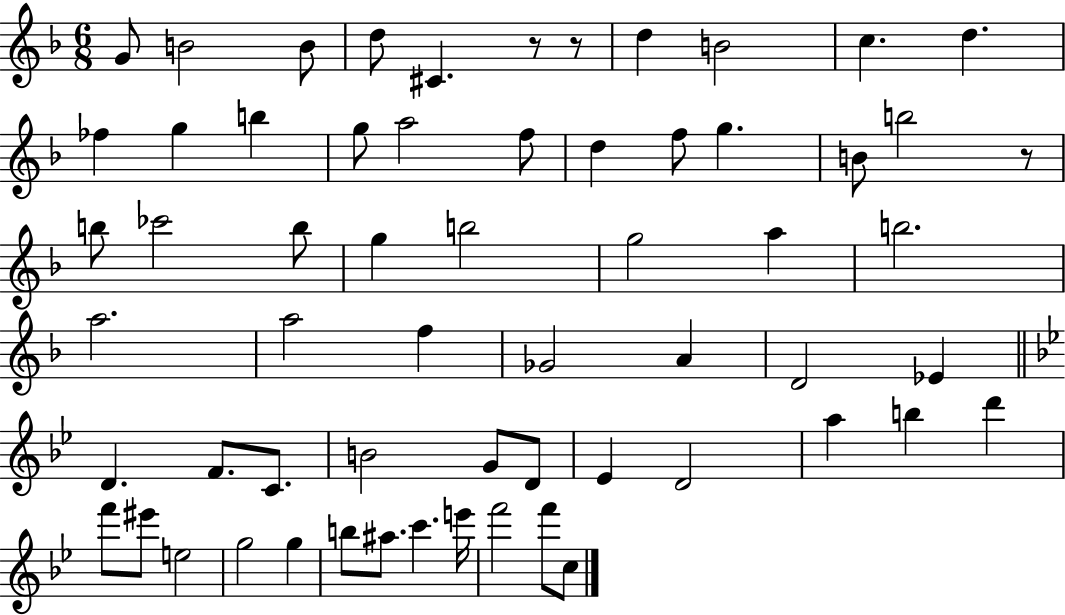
{
  \clef treble
  \numericTimeSignature
  \time 6/8
  \key f \major
  g'8 b'2 b'8 | d''8 cis'4. r8 r8 | d''4 b'2 | c''4. d''4. | \break fes''4 g''4 b''4 | g''8 a''2 f''8 | d''4 f''8 g''4. | b'8 b''2 r8 | \break b''8 ces'''2 b''8 | g''4 b''2 | g''2 a''4 | b''2. | \break a''2. | a''2 f''4 | ges'2 a'4 | d'2 ees'4 | \break \bar "||" \break \key bes \major d'4. f'8. c'8. | b'2 g'8 d'8 | ees'4 d'2 | a''4 b''4 d'''4 | \break f'''8 eis'''8 e''2 | g''2 g''4 | b''8 ais''8. c'''4. e'''16 | f'''2 f'''8 c''8 | \break \bar "|."
}